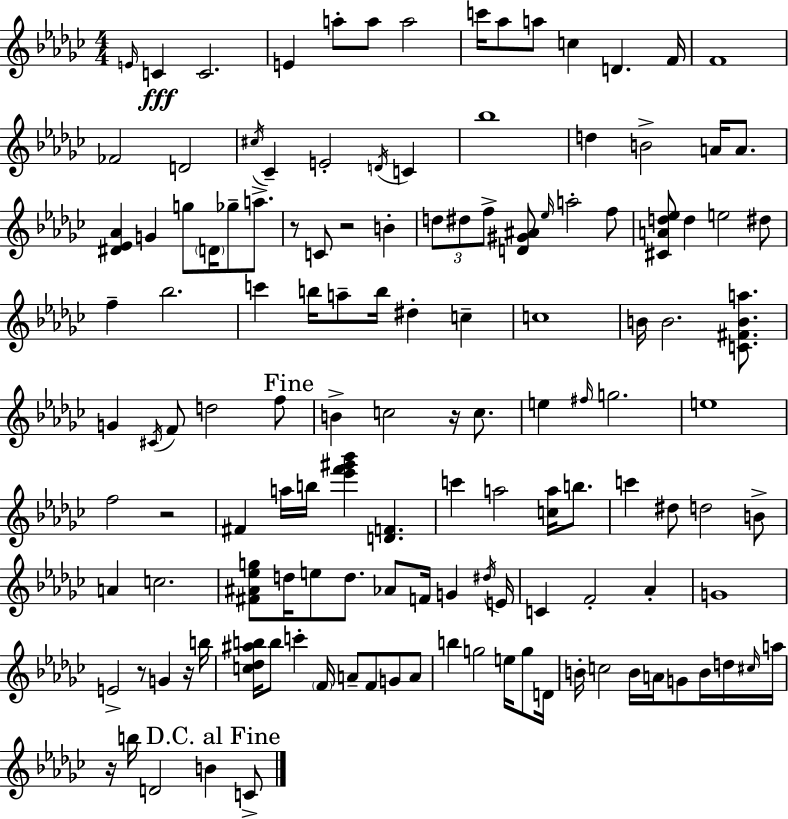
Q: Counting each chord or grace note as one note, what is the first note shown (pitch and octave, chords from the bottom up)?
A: E4